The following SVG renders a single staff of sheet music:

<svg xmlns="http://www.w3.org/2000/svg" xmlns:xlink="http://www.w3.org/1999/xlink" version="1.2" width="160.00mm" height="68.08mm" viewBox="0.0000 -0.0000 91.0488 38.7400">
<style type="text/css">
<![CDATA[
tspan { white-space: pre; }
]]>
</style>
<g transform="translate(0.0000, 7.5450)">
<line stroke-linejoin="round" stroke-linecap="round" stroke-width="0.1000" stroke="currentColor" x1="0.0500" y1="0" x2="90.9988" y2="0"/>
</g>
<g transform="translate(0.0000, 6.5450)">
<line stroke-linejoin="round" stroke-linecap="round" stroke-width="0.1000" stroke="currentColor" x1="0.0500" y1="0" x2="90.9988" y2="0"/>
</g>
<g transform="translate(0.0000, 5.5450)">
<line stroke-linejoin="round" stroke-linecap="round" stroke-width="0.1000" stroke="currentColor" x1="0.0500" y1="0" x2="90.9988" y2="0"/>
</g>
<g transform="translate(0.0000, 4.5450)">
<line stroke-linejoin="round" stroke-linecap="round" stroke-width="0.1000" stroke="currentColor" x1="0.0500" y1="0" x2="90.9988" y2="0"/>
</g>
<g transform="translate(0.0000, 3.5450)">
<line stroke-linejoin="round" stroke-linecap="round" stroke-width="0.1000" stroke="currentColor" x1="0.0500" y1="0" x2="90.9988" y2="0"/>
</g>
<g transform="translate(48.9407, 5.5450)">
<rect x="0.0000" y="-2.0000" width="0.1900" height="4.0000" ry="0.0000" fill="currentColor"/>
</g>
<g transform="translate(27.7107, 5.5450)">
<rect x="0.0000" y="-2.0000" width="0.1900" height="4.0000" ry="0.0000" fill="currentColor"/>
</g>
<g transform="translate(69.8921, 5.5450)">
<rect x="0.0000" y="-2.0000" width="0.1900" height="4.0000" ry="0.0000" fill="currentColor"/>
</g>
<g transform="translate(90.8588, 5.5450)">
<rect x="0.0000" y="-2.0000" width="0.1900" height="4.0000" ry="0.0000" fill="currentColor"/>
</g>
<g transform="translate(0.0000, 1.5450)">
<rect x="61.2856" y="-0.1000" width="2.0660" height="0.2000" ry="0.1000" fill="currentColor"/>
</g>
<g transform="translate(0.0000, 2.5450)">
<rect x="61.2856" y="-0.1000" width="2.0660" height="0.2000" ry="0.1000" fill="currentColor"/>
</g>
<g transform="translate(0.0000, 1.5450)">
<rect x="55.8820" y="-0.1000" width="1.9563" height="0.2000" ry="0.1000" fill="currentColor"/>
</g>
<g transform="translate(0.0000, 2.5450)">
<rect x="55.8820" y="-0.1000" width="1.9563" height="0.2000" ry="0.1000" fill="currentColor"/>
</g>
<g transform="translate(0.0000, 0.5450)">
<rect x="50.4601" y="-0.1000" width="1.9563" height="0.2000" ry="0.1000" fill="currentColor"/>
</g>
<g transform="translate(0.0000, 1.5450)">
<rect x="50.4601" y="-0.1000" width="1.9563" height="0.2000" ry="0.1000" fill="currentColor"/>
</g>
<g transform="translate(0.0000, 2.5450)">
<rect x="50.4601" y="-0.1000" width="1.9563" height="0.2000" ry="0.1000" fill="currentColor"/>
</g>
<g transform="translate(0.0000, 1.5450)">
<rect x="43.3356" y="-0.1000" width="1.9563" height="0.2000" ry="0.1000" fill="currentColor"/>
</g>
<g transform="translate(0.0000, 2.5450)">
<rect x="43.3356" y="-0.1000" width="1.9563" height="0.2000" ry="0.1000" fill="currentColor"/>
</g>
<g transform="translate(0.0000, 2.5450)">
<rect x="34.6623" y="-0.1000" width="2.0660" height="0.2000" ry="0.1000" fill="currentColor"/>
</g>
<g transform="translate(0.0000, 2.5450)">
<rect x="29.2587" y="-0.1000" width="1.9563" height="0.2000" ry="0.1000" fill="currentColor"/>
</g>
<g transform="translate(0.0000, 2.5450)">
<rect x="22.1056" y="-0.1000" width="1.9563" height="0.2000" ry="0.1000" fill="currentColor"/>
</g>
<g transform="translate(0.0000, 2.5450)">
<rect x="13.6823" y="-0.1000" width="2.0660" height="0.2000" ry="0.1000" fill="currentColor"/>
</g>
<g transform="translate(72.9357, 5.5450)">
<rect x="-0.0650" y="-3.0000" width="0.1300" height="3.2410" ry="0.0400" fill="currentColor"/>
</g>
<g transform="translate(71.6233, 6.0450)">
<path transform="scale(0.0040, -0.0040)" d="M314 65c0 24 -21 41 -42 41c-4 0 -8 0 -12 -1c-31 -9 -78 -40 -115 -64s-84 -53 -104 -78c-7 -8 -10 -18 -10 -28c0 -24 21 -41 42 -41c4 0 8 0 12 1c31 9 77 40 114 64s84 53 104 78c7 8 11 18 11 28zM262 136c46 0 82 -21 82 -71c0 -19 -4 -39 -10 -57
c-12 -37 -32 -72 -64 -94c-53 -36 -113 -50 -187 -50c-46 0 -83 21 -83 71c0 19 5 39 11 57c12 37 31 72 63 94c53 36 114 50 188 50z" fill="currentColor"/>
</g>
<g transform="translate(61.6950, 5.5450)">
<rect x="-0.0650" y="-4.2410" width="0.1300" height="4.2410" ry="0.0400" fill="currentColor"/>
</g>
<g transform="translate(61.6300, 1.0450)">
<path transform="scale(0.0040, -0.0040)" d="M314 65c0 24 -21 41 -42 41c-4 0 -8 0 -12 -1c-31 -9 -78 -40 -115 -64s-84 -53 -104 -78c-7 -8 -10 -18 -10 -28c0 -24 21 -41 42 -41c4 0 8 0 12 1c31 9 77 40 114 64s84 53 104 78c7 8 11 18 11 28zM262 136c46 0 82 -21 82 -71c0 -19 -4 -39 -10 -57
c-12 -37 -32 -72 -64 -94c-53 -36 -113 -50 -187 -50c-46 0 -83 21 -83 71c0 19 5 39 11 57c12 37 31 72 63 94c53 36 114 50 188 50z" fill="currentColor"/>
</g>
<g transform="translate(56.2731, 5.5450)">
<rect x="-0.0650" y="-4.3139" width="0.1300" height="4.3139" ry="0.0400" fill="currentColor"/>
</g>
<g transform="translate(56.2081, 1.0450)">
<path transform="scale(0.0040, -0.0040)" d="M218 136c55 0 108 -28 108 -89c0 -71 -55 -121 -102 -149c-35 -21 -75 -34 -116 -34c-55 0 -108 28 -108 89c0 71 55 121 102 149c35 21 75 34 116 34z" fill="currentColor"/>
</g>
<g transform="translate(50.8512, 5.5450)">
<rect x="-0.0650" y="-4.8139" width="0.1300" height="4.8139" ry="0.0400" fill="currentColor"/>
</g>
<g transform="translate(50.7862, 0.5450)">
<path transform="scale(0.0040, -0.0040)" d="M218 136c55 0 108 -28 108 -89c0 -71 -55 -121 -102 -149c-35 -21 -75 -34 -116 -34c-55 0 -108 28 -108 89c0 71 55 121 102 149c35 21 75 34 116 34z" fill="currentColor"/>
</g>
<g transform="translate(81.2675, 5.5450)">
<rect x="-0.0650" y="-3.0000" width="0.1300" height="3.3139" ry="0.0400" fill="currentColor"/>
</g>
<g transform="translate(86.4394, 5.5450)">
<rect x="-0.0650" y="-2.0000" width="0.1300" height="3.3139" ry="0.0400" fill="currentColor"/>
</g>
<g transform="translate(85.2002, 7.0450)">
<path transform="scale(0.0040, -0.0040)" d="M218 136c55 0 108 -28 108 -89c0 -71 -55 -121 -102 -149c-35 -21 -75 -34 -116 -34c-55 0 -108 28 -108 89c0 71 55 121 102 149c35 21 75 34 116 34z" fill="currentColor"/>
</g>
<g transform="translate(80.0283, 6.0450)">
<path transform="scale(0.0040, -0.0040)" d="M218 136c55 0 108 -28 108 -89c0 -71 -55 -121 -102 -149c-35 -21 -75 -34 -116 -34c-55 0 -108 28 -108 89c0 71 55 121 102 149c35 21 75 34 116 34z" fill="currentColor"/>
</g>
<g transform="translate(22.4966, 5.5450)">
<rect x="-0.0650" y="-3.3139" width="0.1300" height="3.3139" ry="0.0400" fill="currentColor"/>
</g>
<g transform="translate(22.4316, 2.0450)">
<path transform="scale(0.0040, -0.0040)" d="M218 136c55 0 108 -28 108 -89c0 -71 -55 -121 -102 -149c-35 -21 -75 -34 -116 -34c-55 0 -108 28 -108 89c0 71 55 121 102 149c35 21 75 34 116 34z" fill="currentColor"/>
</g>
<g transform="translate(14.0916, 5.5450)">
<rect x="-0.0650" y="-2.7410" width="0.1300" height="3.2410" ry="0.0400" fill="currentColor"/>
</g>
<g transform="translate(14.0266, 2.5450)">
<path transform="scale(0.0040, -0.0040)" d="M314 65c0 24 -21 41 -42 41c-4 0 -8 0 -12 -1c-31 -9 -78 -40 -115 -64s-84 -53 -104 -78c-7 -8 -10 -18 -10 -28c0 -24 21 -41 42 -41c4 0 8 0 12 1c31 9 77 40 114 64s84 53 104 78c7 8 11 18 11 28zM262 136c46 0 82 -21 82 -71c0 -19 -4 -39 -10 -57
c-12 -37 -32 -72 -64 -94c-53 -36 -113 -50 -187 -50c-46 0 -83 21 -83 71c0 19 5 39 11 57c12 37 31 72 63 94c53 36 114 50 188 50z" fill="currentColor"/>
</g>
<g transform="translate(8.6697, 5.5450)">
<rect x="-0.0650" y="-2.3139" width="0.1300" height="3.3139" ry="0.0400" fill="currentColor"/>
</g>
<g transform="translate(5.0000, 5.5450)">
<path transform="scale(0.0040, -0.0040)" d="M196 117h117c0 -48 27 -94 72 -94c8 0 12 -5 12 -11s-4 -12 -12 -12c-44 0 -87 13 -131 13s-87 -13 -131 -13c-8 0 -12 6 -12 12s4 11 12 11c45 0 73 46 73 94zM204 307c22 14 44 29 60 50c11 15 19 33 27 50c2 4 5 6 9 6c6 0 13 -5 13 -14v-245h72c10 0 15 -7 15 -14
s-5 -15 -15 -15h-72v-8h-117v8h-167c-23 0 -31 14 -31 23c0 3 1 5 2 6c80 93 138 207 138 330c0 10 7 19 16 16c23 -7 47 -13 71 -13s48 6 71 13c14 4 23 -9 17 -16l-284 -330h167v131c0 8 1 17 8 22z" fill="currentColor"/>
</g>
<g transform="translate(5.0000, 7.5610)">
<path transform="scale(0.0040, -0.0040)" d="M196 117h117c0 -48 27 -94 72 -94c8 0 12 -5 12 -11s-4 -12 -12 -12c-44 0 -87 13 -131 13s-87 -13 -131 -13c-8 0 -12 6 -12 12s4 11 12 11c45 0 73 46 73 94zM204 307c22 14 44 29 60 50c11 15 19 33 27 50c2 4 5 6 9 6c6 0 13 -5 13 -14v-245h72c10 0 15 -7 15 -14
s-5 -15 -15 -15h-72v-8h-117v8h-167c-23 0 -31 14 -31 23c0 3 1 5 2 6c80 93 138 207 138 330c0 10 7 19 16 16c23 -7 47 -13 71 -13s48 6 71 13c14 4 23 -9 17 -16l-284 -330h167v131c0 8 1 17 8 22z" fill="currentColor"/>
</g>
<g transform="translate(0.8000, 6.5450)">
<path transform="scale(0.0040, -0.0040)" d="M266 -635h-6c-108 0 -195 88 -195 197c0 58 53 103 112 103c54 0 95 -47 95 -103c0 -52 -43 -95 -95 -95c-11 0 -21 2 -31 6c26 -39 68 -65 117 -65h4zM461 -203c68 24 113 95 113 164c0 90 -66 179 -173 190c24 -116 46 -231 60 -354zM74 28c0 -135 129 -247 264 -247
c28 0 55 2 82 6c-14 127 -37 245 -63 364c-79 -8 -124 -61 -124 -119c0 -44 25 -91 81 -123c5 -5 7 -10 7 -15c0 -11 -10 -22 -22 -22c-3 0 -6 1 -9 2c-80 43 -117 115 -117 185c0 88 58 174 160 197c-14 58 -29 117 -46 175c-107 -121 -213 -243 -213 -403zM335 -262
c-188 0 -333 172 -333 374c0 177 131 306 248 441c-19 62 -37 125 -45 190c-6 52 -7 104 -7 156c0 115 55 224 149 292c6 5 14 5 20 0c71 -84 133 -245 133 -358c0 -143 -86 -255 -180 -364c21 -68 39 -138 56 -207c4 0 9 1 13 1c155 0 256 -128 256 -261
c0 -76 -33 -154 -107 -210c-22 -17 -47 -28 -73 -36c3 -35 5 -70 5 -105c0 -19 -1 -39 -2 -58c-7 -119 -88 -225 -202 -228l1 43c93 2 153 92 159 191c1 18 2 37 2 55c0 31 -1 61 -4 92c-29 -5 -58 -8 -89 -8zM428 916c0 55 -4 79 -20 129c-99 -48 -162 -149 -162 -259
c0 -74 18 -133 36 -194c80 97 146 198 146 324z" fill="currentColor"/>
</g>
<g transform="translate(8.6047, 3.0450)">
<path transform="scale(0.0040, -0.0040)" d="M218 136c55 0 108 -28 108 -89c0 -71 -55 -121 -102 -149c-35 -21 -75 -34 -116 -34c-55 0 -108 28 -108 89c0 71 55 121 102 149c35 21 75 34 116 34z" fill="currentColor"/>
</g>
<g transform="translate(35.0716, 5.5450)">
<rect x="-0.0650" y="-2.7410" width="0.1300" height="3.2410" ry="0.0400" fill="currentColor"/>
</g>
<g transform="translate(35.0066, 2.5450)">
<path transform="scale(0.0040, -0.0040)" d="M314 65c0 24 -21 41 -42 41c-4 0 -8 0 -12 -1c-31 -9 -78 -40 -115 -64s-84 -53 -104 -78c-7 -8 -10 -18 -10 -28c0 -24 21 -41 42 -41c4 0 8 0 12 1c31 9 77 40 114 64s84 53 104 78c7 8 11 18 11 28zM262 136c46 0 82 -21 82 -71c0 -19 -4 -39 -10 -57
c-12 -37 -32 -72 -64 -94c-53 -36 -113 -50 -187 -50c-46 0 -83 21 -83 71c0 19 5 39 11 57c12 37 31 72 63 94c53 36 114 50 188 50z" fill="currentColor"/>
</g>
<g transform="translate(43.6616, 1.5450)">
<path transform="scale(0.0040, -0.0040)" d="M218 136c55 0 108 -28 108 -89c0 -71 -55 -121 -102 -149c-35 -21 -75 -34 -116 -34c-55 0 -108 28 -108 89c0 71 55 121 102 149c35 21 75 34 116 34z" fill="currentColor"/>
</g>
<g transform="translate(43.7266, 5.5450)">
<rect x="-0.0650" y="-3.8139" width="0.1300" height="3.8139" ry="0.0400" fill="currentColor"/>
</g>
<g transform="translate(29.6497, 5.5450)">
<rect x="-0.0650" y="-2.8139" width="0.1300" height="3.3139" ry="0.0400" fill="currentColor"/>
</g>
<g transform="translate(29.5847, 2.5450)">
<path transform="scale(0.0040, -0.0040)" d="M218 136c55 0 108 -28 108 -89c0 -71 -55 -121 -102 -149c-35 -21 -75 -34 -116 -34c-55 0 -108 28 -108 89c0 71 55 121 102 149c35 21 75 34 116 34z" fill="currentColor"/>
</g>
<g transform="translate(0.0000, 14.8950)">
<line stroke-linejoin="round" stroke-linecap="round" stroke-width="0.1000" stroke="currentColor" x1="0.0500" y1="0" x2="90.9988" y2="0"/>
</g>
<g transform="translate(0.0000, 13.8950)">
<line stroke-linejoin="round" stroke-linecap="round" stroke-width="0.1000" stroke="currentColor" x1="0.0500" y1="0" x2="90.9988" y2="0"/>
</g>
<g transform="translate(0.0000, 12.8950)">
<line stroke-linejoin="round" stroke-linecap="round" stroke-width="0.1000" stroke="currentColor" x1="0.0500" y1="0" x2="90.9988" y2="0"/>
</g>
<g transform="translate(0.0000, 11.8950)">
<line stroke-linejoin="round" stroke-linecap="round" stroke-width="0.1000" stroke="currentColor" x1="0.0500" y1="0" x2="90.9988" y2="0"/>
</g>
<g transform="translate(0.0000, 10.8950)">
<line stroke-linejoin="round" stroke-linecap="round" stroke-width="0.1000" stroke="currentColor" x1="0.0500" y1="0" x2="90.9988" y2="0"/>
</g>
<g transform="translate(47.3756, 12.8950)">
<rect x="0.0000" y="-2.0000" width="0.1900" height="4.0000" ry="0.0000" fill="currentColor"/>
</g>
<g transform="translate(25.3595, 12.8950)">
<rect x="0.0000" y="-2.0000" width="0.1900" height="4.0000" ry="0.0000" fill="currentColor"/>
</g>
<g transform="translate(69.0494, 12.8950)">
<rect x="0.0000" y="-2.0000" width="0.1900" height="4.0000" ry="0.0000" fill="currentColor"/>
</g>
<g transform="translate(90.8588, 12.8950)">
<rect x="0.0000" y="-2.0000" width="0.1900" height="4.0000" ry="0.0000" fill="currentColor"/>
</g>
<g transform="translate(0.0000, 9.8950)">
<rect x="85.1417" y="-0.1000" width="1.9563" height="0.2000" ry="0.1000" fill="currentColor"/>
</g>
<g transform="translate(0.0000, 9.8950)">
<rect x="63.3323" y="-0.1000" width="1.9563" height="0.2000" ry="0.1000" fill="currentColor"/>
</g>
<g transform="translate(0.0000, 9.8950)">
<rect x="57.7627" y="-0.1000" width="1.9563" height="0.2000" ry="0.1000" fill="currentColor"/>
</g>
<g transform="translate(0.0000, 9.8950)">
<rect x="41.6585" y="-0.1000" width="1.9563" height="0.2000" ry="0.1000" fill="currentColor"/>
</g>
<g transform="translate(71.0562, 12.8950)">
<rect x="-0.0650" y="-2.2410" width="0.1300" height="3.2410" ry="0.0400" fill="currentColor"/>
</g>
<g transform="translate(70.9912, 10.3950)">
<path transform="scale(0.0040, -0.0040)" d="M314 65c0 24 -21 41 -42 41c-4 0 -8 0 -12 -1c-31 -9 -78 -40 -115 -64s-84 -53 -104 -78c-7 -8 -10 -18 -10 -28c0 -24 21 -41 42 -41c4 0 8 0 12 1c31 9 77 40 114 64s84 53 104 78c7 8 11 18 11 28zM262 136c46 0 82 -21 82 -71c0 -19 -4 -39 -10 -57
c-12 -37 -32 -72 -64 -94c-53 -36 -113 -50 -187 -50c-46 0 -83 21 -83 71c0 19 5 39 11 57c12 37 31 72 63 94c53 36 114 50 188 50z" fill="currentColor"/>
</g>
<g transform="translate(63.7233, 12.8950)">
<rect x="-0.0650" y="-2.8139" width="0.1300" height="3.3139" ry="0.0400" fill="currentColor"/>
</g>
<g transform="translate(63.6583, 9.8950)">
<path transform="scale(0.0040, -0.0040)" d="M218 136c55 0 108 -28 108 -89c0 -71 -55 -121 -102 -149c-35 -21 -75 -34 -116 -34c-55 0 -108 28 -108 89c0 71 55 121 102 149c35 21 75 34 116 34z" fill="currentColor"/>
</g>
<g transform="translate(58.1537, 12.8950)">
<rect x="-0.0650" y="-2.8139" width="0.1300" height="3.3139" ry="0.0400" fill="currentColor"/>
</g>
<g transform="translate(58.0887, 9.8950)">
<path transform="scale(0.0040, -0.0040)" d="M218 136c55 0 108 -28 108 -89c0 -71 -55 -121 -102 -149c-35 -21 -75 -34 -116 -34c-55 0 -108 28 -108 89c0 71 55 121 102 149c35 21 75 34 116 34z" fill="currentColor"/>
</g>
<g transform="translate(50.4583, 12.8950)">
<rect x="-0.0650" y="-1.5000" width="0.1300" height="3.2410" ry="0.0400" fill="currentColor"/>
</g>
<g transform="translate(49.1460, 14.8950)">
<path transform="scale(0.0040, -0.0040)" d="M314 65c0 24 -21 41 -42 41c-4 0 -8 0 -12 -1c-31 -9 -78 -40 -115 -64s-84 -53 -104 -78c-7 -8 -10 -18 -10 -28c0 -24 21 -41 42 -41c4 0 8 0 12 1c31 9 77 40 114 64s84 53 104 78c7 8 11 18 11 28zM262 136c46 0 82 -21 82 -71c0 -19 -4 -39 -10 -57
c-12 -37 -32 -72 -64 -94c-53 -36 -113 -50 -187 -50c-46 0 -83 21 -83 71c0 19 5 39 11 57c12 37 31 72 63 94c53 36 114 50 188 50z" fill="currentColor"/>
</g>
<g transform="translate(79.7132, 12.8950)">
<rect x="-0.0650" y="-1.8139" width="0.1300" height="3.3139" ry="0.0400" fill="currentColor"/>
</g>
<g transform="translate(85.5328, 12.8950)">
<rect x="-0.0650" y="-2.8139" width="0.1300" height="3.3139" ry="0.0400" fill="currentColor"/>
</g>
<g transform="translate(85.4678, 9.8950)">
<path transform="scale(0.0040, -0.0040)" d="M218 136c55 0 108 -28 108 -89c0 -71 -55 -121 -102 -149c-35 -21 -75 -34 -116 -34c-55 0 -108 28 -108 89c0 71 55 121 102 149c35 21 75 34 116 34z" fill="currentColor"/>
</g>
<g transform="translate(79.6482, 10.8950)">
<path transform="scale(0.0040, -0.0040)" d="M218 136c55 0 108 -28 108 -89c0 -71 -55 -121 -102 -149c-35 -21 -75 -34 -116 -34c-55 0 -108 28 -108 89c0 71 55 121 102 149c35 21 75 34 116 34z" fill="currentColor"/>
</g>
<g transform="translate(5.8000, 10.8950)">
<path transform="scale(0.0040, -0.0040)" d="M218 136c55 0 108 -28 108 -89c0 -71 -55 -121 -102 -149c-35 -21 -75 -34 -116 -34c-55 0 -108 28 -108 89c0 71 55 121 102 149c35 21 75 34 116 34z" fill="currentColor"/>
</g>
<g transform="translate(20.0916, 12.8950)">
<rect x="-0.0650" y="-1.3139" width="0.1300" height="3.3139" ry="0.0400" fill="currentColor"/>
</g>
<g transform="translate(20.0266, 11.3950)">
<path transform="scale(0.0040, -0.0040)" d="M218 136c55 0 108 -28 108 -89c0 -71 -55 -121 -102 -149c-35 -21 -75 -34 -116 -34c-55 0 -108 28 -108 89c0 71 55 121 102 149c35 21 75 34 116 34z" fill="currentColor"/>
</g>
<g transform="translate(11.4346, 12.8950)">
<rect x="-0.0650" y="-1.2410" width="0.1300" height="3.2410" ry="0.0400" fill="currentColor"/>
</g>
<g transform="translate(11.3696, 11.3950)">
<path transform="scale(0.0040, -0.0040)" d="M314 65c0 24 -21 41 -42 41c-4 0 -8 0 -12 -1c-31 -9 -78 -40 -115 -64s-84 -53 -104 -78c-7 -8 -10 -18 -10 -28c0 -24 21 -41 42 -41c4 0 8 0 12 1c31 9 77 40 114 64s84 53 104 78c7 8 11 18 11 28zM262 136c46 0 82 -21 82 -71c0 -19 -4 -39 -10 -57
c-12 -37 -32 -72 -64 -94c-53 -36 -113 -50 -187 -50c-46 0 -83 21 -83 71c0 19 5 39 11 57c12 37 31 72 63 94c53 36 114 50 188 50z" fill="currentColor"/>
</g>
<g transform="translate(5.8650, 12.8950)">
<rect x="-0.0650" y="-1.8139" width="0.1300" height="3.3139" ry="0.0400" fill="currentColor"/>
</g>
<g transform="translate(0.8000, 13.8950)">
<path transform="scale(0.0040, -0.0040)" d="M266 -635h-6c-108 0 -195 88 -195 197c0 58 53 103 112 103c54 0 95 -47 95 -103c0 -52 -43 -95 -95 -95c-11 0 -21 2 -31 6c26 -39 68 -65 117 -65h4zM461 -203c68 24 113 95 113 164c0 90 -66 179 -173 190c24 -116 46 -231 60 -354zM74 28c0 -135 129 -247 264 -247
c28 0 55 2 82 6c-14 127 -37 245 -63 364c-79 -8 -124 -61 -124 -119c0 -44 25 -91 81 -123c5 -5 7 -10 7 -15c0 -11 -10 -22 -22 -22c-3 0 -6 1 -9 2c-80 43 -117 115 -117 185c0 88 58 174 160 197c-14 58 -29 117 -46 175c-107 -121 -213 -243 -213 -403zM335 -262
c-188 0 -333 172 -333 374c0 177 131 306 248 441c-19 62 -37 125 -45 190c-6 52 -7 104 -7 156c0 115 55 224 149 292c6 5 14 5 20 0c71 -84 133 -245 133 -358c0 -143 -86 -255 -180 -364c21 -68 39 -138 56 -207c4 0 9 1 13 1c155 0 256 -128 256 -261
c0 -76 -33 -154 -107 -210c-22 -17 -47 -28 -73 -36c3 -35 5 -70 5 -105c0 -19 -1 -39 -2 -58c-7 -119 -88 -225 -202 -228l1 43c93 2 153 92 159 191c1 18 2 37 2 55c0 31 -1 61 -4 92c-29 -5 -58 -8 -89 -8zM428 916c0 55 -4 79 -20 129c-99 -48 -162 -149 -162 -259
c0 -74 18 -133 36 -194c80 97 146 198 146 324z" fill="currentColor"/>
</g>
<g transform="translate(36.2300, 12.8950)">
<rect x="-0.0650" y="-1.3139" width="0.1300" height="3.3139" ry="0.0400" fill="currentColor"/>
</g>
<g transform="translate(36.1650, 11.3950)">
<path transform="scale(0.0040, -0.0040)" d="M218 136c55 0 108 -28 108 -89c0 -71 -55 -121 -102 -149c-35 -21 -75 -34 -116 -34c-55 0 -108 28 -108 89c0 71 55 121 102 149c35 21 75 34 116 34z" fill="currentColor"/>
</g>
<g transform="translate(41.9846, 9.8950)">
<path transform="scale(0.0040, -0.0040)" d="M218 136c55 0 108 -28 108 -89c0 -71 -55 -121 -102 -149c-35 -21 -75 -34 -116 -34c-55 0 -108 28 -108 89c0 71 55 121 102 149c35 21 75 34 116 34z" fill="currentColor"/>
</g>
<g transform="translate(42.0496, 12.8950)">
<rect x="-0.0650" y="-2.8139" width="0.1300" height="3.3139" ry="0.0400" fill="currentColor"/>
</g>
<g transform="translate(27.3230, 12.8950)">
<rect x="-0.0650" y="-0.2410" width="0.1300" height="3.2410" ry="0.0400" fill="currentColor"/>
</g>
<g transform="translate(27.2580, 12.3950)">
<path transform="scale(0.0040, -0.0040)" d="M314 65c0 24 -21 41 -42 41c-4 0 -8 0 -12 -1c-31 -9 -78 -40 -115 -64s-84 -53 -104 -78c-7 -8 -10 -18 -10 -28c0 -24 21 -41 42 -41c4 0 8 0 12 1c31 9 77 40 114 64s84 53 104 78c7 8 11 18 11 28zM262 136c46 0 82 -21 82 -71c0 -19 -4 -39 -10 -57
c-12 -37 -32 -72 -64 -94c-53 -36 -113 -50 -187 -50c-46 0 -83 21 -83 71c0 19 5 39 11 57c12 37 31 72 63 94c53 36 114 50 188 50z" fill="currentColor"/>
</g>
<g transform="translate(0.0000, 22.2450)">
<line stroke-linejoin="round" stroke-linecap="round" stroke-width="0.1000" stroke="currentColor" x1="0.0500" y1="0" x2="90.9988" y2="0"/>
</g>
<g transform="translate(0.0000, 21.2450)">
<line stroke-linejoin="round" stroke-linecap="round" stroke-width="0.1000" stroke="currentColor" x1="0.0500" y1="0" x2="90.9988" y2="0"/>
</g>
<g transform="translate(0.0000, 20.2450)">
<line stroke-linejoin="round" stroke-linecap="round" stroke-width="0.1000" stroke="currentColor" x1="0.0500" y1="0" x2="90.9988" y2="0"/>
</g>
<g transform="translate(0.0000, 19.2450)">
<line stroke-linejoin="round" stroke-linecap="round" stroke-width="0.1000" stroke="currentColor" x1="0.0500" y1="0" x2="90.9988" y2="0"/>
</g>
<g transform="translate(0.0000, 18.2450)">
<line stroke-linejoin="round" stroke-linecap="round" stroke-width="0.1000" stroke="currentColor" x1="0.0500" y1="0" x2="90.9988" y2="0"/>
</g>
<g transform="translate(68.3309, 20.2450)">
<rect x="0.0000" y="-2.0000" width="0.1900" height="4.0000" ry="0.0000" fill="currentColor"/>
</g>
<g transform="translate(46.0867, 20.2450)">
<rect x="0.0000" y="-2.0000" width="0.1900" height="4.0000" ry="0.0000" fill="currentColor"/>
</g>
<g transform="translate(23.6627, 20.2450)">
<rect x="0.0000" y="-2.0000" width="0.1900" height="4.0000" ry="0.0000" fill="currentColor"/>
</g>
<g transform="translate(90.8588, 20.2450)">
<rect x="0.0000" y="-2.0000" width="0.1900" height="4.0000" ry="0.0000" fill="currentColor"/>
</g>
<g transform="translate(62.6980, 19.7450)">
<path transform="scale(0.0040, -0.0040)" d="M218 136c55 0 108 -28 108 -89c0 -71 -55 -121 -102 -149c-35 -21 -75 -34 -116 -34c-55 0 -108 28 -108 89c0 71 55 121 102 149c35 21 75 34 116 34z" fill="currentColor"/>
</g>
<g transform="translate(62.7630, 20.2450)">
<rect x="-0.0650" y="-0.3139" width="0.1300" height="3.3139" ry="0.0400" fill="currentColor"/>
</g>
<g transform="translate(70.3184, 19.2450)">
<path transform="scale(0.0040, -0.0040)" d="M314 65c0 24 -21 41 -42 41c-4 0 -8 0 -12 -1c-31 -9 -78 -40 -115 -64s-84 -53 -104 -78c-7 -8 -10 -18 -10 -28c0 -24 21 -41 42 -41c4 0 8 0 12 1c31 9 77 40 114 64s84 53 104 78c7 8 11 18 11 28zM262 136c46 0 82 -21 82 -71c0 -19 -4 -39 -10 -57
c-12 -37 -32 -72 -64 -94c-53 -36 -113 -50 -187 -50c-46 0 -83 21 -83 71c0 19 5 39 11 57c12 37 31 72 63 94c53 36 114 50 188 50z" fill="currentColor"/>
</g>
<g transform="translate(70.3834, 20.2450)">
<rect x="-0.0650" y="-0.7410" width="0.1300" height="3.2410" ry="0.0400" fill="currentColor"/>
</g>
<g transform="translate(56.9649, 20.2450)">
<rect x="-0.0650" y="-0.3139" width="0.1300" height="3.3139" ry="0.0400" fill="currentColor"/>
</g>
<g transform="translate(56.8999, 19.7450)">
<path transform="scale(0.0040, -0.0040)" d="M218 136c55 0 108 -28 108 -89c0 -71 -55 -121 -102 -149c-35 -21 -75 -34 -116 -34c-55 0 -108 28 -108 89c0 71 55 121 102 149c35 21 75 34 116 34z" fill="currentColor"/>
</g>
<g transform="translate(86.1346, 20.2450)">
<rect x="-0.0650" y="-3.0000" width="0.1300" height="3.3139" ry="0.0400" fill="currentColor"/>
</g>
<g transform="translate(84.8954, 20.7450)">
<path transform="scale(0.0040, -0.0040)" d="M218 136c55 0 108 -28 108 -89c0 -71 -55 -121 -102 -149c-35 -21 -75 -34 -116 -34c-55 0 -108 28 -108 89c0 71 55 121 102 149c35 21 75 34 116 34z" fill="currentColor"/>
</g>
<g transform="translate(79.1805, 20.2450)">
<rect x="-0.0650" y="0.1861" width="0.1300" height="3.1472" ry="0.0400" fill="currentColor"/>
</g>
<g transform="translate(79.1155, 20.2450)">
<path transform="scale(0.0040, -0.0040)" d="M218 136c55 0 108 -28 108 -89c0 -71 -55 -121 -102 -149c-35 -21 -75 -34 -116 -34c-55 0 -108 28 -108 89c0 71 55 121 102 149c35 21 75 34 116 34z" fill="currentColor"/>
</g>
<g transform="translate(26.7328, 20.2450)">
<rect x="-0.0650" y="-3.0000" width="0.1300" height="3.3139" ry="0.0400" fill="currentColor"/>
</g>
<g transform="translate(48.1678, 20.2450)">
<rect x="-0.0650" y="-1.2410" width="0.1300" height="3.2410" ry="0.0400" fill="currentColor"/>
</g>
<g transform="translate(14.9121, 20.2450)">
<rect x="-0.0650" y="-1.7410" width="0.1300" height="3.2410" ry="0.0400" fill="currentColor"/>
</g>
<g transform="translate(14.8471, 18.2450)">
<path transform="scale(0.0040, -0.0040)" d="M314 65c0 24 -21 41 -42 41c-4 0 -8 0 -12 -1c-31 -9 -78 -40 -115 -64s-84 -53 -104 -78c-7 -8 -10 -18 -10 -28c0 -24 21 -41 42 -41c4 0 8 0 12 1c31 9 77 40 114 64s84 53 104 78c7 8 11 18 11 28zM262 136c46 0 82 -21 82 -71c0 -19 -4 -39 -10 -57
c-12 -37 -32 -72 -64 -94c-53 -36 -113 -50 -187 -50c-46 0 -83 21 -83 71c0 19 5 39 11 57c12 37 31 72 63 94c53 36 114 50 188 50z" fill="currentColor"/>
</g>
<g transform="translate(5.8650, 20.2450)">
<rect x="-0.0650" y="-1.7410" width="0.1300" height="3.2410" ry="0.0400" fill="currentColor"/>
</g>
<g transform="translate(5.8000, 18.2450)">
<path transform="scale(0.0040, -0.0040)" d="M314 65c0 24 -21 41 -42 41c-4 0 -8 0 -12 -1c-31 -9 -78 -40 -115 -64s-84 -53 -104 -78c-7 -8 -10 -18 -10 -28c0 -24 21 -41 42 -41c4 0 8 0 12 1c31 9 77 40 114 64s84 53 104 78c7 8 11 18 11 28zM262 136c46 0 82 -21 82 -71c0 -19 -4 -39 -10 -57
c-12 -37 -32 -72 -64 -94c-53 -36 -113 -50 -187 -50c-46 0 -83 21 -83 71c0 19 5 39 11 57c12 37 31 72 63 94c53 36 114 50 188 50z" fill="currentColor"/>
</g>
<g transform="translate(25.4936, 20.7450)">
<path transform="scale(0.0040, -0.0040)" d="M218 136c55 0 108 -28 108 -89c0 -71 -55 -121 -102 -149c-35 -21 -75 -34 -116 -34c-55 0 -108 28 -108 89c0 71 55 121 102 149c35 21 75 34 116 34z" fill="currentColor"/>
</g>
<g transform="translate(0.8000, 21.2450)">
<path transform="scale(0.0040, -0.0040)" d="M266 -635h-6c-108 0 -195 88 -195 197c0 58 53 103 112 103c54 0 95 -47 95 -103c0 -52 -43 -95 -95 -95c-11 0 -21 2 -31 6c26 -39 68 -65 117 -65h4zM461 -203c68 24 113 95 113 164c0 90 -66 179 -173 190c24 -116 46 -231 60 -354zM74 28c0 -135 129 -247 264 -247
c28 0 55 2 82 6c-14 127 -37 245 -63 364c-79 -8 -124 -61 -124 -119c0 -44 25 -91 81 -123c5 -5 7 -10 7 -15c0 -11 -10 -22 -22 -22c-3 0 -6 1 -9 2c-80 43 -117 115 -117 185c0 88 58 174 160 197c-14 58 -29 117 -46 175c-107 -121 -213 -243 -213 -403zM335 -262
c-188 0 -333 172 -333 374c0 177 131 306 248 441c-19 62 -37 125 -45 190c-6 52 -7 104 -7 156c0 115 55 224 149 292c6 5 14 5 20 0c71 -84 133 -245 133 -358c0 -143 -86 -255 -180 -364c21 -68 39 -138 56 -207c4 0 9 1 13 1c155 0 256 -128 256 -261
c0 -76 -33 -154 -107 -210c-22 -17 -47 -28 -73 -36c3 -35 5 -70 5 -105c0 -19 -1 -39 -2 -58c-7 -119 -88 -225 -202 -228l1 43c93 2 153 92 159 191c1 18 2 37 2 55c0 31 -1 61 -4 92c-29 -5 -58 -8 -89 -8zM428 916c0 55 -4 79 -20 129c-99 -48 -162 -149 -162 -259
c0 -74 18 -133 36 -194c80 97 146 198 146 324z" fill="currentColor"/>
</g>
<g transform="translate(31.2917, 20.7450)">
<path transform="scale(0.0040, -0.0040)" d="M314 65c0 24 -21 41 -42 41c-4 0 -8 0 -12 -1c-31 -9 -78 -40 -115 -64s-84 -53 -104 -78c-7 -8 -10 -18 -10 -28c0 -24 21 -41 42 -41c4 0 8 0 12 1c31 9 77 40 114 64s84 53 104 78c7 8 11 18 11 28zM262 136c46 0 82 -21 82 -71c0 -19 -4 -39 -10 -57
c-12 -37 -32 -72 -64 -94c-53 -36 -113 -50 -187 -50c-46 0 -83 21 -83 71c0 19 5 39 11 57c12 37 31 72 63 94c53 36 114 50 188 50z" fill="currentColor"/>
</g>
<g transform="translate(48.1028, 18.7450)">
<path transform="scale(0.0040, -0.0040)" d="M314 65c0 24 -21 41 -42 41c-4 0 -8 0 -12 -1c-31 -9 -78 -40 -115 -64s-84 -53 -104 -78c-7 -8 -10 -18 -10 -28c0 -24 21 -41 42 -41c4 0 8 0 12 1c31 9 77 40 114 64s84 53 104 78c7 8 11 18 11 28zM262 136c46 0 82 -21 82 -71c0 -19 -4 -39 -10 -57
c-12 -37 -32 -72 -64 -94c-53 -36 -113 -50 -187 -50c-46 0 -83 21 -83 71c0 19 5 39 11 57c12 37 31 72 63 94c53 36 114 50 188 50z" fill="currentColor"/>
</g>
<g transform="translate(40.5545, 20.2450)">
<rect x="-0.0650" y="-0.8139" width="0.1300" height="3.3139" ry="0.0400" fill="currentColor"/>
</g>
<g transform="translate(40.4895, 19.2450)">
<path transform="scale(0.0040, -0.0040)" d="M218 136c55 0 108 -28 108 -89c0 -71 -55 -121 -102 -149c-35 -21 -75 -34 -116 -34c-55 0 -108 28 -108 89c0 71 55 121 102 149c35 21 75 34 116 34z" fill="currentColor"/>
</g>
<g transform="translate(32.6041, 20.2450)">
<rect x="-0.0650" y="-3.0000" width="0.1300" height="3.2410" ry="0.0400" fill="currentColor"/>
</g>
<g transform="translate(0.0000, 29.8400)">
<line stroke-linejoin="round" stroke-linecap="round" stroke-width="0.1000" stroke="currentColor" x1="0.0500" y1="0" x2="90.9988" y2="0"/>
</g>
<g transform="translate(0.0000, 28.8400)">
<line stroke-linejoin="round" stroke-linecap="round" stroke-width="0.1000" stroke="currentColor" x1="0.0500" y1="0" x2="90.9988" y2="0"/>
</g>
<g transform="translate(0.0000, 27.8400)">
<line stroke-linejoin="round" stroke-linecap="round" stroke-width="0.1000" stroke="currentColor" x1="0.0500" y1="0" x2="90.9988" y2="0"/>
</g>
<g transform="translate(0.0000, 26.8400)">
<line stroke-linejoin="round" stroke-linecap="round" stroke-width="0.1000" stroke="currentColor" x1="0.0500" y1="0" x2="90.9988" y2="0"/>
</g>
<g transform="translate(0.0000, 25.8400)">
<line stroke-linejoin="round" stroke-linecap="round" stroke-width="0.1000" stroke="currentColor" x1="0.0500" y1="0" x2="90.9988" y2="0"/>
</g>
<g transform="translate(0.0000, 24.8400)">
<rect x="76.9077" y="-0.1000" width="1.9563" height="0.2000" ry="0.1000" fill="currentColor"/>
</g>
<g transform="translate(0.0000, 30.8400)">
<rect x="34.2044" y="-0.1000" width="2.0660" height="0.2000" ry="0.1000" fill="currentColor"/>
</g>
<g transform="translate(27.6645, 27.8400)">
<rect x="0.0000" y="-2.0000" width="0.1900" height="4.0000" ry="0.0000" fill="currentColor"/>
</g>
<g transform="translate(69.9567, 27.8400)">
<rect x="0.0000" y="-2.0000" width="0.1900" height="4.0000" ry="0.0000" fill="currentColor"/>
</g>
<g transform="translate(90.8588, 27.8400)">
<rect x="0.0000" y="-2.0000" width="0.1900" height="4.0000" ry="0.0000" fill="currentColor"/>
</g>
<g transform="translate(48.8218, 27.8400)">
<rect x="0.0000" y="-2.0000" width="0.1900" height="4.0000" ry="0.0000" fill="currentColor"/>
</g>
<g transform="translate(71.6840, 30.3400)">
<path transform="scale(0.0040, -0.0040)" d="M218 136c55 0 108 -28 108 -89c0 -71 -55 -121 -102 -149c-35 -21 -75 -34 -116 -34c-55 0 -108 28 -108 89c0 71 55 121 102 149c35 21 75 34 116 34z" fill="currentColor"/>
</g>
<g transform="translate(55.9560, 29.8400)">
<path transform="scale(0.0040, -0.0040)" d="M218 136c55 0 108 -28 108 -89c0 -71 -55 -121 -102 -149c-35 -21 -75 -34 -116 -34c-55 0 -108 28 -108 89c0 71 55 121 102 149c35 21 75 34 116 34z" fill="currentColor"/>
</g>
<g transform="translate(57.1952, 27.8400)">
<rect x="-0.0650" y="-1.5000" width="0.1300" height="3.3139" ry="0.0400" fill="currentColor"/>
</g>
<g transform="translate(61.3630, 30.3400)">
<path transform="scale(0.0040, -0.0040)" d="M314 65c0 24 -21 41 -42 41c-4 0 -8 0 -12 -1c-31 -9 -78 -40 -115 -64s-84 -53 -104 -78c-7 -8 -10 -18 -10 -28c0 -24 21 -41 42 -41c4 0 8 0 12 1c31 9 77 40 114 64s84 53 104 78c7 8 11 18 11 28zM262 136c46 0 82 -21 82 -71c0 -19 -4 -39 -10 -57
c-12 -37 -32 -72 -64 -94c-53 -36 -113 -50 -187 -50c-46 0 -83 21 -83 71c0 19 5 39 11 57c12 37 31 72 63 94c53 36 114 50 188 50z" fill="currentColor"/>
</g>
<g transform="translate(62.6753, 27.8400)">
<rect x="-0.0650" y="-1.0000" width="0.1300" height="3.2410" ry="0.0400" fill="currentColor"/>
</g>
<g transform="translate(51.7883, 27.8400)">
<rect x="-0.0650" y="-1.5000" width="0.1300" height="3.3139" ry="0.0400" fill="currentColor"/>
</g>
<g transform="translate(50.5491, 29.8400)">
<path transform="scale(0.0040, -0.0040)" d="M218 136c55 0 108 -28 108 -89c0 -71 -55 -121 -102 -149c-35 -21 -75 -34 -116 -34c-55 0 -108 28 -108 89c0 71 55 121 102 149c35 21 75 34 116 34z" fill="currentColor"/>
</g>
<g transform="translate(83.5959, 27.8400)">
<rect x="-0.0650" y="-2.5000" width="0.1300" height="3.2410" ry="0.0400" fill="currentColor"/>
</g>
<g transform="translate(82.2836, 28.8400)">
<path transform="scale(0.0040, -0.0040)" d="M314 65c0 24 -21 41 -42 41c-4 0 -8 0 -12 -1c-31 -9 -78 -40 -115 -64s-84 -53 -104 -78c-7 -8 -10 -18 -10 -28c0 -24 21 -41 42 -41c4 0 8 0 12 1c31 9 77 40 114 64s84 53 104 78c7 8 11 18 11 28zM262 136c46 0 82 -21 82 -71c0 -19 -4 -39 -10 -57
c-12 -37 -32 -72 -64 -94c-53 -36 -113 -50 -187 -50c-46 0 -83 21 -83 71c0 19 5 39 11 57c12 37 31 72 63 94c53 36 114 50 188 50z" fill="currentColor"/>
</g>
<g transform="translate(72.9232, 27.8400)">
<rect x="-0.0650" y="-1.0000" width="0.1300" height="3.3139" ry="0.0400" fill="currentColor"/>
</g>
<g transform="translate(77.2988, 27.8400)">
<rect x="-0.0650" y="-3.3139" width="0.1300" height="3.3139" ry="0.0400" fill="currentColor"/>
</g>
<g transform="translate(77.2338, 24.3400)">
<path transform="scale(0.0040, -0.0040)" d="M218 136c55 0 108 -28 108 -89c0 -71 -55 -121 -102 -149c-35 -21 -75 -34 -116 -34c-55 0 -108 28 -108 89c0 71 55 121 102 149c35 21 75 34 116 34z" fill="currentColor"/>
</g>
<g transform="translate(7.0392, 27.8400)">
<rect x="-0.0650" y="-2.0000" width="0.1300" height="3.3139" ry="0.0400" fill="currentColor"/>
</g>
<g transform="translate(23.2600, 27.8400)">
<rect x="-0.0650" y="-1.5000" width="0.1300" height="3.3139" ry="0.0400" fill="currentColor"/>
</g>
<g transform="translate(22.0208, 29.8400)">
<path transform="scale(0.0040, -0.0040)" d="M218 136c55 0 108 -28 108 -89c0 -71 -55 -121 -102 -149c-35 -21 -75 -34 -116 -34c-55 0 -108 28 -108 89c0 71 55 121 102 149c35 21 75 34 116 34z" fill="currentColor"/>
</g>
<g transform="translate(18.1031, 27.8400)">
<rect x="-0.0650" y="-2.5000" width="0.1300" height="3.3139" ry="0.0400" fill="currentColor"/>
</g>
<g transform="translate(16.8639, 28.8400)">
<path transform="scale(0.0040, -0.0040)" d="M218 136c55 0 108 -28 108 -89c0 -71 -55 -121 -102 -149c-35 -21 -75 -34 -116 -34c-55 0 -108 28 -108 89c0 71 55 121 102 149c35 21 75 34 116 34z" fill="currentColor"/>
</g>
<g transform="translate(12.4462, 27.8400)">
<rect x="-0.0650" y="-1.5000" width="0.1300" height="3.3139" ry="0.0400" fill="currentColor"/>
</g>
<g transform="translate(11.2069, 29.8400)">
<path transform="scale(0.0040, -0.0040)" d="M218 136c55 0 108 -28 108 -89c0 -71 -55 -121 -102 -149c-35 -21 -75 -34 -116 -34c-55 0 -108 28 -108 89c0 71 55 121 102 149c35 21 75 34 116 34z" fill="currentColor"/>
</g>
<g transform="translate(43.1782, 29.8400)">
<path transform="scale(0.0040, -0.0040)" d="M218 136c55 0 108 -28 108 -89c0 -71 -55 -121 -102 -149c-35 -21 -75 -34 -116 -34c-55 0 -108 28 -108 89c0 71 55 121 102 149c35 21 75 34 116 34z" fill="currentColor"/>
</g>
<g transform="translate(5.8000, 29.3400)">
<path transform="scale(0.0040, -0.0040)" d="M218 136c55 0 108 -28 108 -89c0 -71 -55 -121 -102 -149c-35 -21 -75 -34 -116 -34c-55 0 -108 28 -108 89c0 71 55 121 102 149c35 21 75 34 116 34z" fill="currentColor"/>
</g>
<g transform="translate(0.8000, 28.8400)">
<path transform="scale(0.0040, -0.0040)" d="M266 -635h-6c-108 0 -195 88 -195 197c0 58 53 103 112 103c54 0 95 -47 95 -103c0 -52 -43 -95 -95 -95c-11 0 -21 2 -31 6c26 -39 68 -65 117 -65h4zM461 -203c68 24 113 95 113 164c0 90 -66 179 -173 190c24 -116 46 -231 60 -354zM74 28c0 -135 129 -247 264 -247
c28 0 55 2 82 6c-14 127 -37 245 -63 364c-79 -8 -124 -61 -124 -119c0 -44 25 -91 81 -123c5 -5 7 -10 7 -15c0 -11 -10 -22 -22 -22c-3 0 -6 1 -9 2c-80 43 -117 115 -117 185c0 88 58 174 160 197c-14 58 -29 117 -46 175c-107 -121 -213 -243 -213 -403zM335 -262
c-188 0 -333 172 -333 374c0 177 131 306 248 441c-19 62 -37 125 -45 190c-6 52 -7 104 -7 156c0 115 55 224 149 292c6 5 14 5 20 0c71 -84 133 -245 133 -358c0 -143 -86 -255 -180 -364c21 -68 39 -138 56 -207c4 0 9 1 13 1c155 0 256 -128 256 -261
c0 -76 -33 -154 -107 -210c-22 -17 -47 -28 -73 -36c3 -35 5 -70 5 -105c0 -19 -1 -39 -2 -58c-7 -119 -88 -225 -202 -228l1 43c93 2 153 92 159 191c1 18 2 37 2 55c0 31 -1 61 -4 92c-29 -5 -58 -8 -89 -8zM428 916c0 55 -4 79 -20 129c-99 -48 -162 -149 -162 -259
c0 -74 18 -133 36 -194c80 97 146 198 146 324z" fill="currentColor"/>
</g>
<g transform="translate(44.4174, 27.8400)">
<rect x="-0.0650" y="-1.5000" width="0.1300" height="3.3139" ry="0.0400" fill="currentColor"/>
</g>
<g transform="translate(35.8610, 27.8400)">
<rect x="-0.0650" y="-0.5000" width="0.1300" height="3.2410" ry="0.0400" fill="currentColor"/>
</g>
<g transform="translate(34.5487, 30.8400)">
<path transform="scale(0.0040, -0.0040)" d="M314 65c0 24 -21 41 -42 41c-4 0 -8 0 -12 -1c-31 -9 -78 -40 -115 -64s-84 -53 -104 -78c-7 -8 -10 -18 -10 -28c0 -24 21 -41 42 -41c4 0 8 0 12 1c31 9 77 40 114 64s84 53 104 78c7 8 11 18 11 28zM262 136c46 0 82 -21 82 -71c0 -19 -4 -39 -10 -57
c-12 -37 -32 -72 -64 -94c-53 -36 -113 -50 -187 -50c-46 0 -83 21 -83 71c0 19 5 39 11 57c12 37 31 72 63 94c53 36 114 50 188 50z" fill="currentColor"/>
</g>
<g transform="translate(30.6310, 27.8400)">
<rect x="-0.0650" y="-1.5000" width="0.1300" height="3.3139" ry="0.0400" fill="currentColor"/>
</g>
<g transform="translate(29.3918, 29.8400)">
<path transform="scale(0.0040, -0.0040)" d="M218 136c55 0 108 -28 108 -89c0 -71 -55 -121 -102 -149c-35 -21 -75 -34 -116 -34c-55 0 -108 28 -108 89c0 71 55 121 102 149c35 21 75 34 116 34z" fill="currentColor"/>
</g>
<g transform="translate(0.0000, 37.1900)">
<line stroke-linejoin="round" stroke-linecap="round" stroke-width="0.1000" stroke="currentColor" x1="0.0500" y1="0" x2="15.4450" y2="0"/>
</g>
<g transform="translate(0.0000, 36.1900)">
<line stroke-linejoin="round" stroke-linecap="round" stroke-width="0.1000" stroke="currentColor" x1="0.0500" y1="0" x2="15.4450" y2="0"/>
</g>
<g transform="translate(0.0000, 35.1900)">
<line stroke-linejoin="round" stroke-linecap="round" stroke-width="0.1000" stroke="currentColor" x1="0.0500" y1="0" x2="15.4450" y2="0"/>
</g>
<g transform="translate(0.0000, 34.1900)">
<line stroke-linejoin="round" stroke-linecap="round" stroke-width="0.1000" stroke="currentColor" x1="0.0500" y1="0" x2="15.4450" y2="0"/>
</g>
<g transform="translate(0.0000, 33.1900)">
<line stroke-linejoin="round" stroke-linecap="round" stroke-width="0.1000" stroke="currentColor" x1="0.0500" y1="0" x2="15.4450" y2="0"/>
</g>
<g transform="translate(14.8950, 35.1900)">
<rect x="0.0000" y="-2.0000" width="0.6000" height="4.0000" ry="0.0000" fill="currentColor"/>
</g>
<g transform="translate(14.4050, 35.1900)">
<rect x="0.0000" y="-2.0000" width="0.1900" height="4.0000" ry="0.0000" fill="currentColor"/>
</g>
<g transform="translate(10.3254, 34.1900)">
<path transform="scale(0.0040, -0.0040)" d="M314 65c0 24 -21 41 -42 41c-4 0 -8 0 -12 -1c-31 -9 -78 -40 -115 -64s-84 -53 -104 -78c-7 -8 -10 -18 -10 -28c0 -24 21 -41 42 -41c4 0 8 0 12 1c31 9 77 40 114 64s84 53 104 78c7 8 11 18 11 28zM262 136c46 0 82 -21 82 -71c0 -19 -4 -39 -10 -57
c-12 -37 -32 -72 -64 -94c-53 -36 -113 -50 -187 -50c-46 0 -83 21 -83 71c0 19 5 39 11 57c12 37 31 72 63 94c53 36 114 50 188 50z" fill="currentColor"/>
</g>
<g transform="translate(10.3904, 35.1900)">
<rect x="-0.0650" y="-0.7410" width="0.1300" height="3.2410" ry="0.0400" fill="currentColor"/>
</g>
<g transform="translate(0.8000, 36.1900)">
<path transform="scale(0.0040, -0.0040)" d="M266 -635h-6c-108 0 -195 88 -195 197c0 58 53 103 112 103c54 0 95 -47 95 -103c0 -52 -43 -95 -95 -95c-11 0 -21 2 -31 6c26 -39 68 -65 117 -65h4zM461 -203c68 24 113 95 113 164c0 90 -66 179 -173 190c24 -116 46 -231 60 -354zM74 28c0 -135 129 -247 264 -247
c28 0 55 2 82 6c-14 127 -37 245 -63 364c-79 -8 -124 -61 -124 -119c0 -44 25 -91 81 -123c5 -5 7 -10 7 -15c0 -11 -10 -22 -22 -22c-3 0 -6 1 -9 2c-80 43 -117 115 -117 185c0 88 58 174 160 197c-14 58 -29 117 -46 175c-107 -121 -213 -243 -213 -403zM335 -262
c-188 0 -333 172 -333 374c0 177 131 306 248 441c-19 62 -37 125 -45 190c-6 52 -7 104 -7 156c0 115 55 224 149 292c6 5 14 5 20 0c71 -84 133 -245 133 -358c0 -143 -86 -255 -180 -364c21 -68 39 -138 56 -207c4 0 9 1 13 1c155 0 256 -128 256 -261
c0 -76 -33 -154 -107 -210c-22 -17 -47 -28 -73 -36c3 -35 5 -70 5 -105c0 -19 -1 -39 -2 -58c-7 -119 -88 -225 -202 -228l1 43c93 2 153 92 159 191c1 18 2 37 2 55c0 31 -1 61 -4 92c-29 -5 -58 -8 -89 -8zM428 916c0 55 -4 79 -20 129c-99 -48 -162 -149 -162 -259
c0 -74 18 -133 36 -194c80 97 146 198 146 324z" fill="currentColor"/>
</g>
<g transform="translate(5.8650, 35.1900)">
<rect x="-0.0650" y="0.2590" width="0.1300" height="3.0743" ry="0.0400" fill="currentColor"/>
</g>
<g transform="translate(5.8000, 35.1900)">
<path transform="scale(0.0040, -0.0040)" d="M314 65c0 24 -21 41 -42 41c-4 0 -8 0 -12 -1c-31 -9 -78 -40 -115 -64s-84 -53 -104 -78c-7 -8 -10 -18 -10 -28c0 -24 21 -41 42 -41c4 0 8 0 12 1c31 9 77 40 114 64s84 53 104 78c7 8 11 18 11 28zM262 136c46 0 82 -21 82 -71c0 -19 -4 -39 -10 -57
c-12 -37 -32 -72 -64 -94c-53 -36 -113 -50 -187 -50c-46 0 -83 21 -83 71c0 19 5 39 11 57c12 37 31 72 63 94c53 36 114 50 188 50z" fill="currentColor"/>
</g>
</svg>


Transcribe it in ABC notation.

X:1
T:
M:4/4
L:1/8
K:C
g2 a4 b2 | a2 a4 c'2 | e'2 d'2 d'4 | A4 A2 F2 |
f2 e4 e2 | c4 e2 a2 | E4 a2 a2 | g4 f2 a2 |
f4 f4 | A2 A4 d2 | e4 c2 c2 | d4 B2 A2 |
F2 E2 G2 E2 | E2 C4 E2 | E2 E2 D4 | D2 b2 G4 |
B4 d4 |]